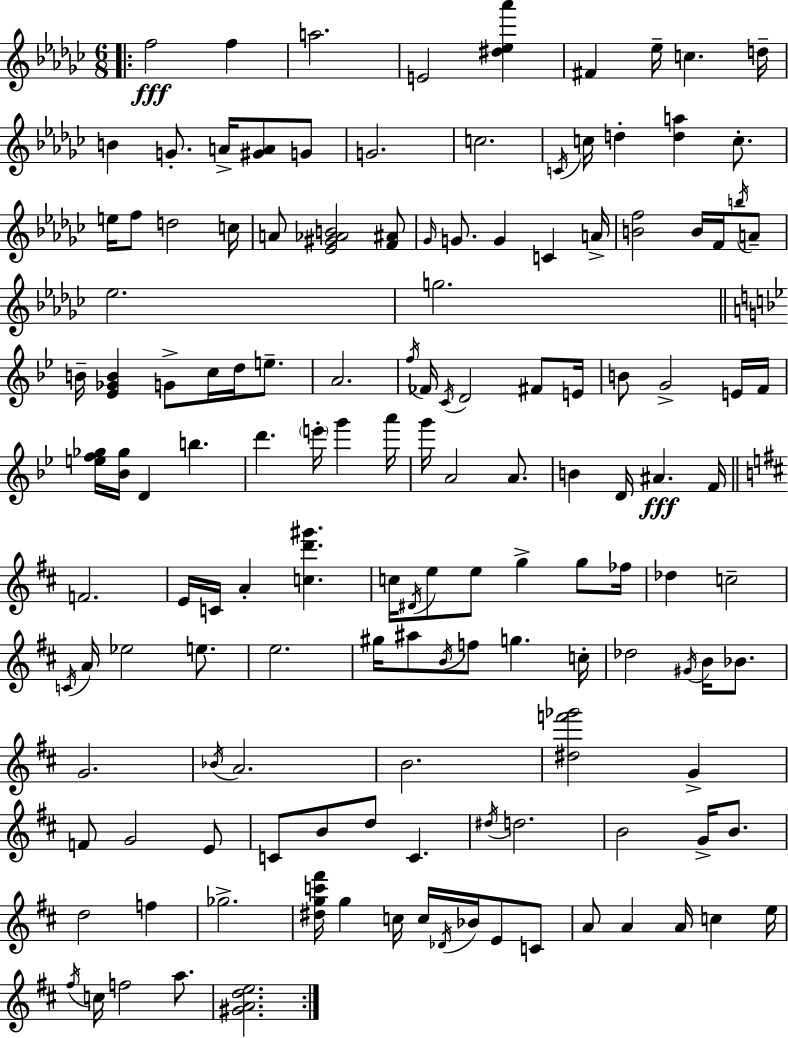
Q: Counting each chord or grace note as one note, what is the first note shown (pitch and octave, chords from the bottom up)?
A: F5